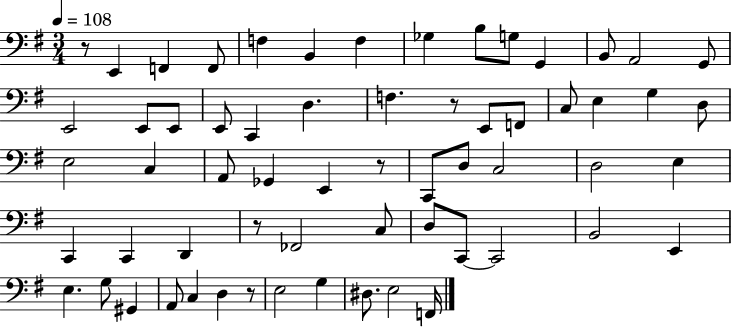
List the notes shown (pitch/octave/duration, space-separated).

R/e E2/q F2/q F2/e F3/q B2/q F3/q Gb3/q B3/e G3/e G2/q B2/e A2/h G2/e E2/h E2/e E2/e E2/e C2/q D3/q. F3/q. R/e E2/e F2/e C3/e E3/q G3/q D3/e E3/h C3/q A2/e Gb2/q E2/q R/e C2/e D3/e C3/h D3/h E3/q C2/q C2/q D2/q R/e Fb2/h C3/e D3/e C2/e C2/h B2/h E2/q E3/q. G3/e G#2/q A2/e C3/q D3/q R/e E3/h G3/q D#3/e. E3/h F2/s